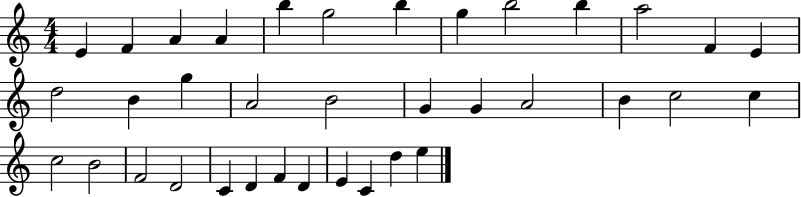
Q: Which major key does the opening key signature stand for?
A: C major